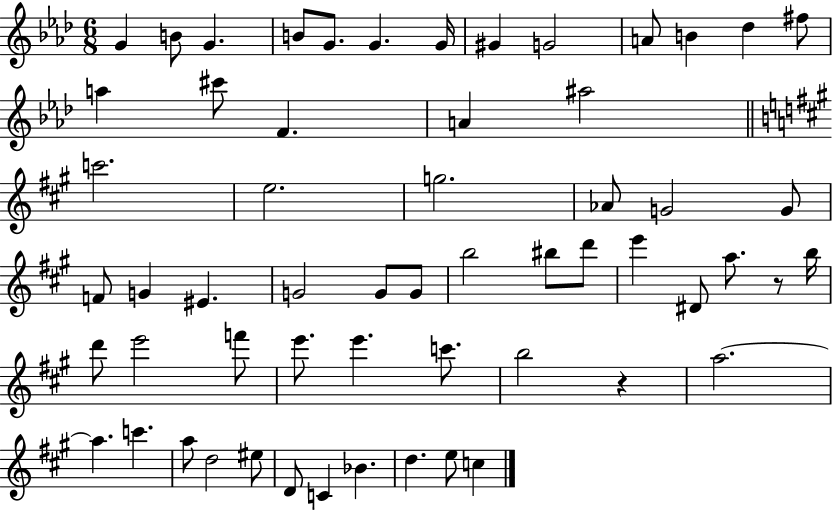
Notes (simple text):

G4/q B4/e G4/q. B4/e G4/e. G4/q. G4/s G#4/q G4/h A4/e B4/q Db5/q F#5/e A5/q C#6/e F4/q. A4/q A#5/h C6/h. E5/h. G5/h. Ab4/e G4/h G4/e F4/e G4/q E#4/q. G4/h G4/e G4/e B5/h B#5/e D6/e E6/q D#4/e A5/e. R/e B5/s D6/e E6/h F6/e E6/e. E6/q. C6/e. B5/h R/q A5/h. A5/q. C6/q. A5/e D5/h E#5/e D4/e C4/q Bb4/q. D5/q. E5/e C5/q